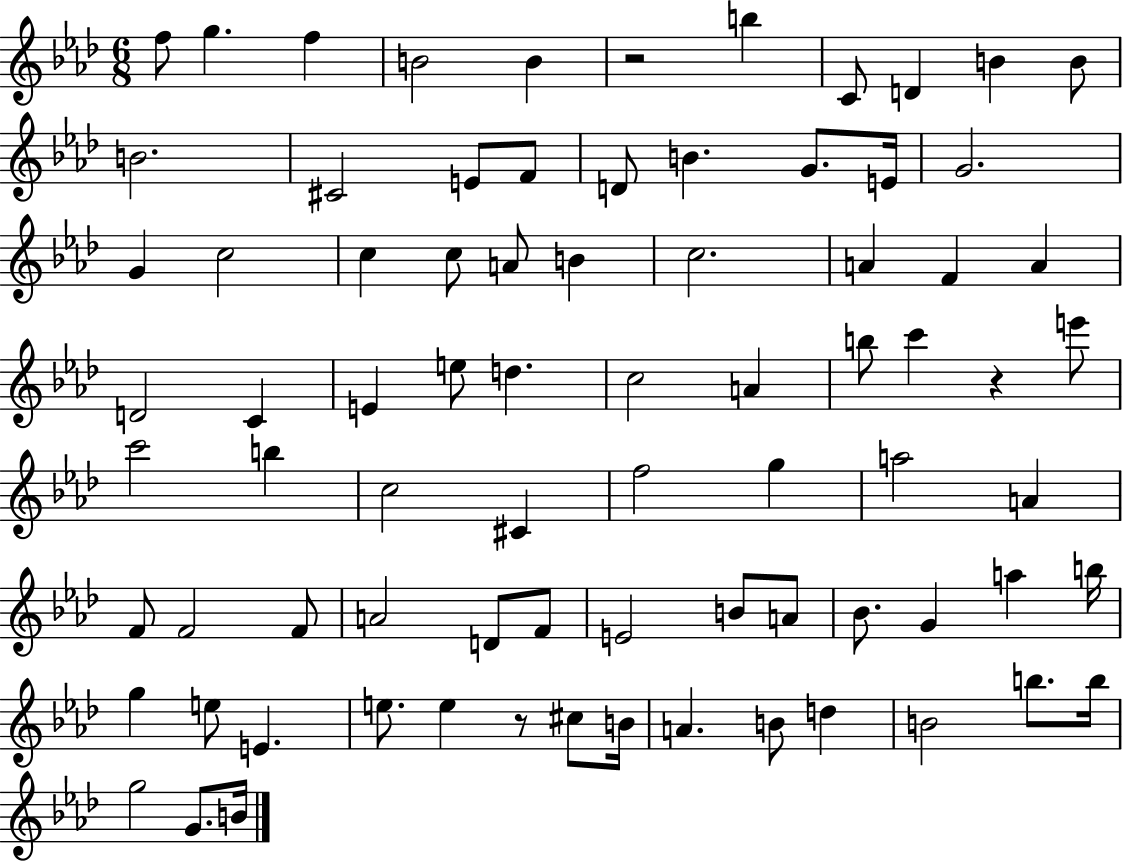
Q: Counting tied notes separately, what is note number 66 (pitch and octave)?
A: C#5